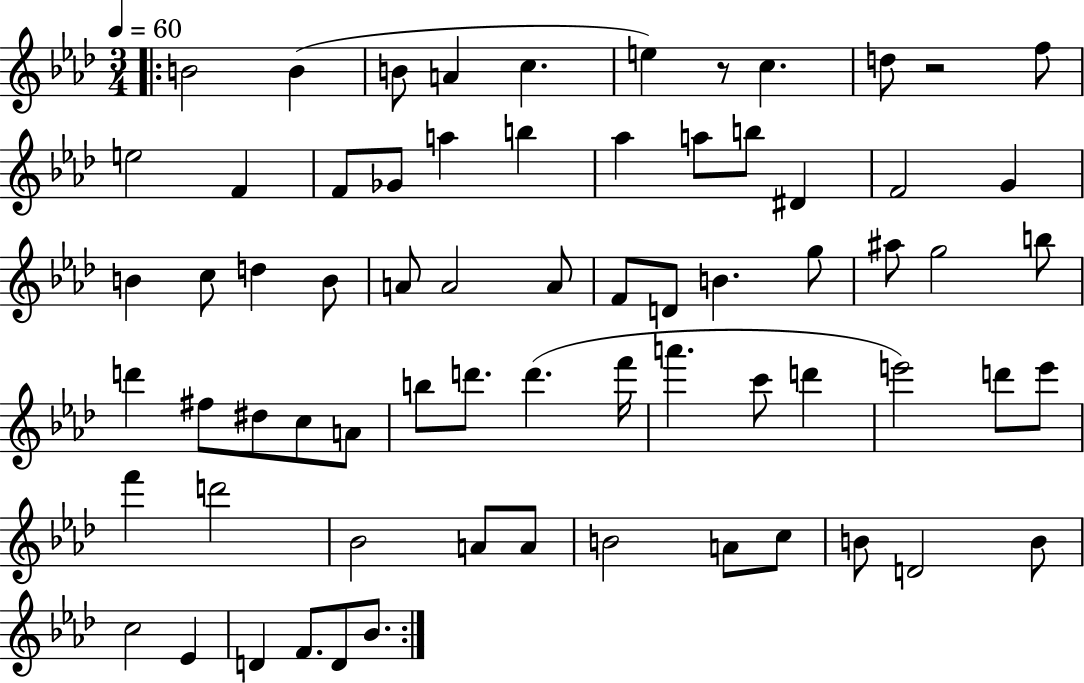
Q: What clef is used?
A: treble